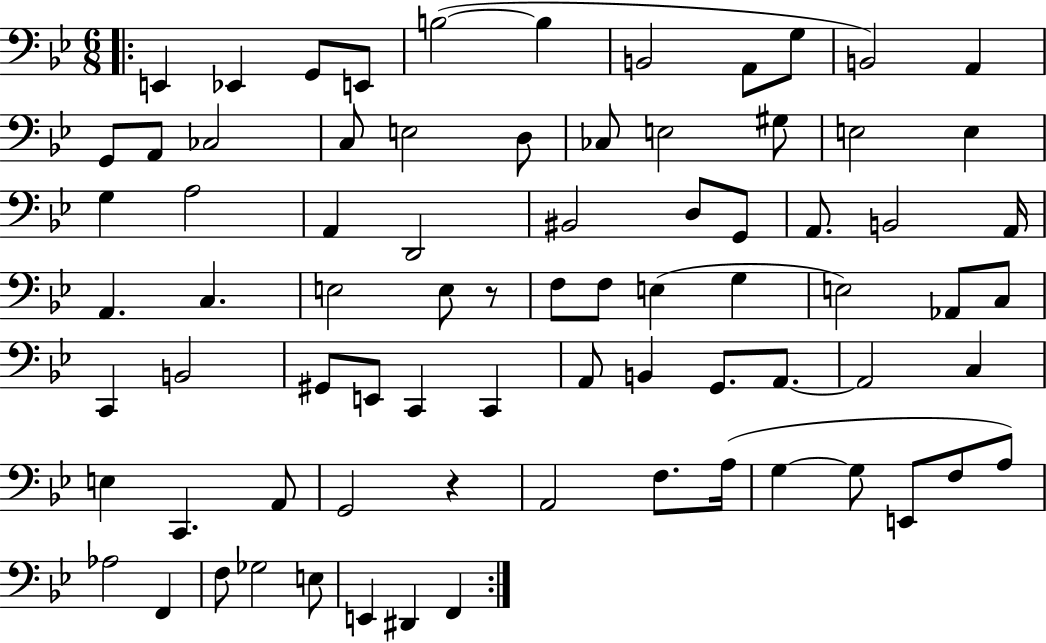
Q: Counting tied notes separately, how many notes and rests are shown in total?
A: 77